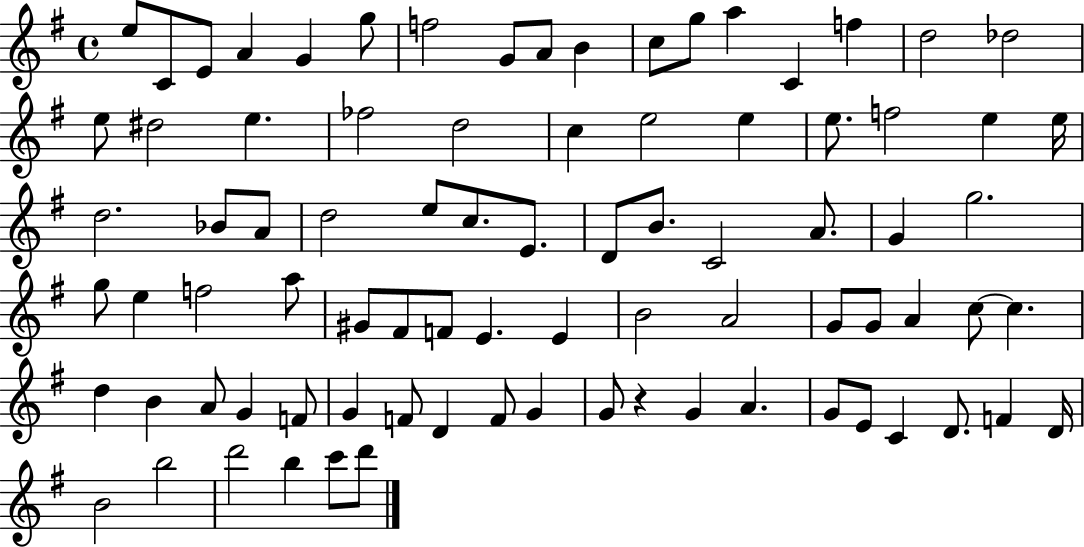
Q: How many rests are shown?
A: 1